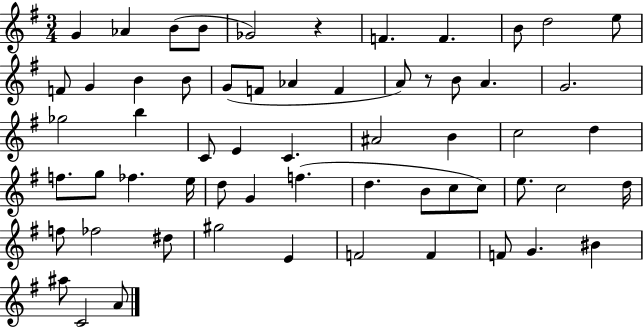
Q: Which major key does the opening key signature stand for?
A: G major